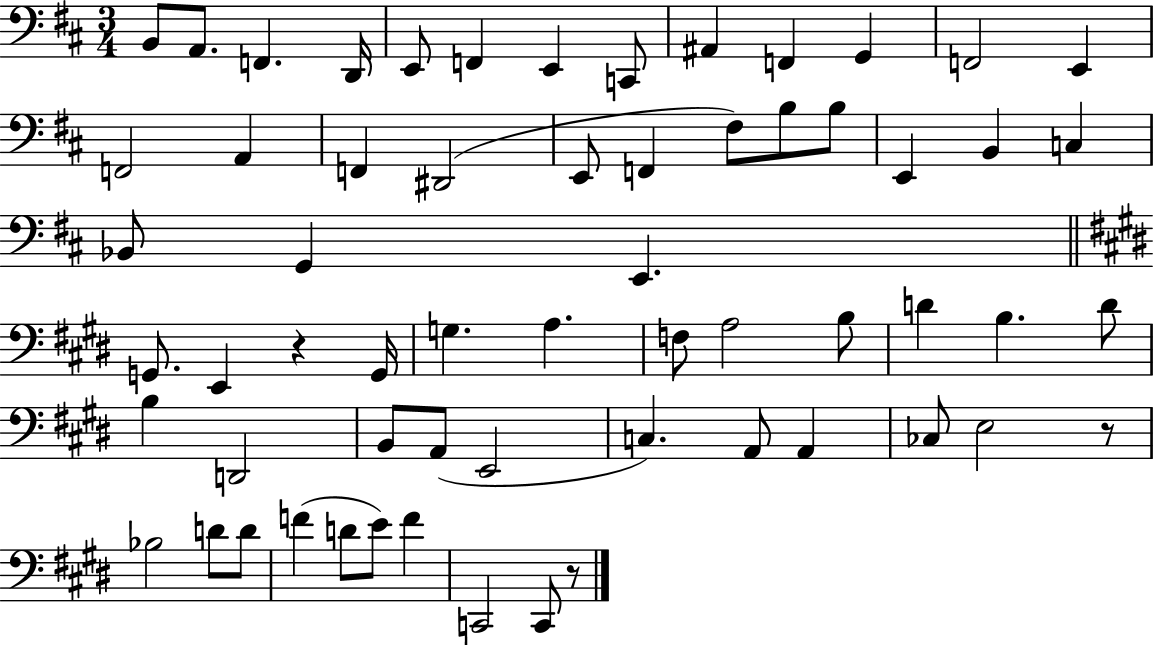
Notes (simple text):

B2/e A2/e. F2/q. D2/s E2/e F2/q E2/q C2/e A#2/q F2/q G2/q F2/h E2/q F2/h A2/q F2/q D#2/h E2/e F2/q F#3/e B3/e B3/e E2/q B2/q C3/q Bb2/e G2/q E2/q. G2/e. E2/q R/q G2/s G3/q. A3/q. F3/e A3/h B3/e D4/q B3/q. D4/e B3/q D2/h B2/e A2/e E2/h C3/q. A2/e A2/q Cb3/e E3/h R/e Bb3/h D4/e D4/e F4/q D4/e E4/e F4/q C2/h C2/e R/e